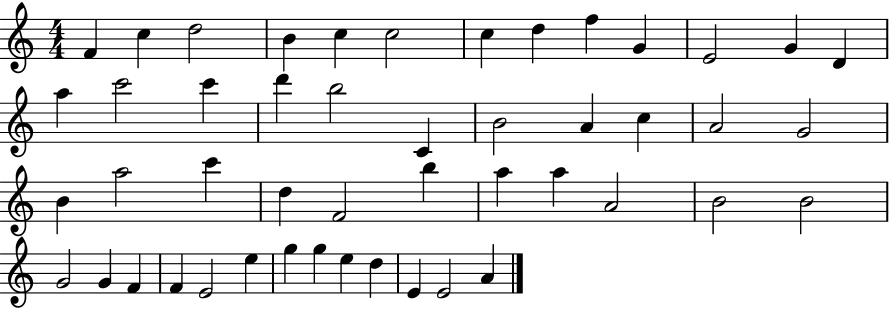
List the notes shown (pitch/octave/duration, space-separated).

F4/q C5/q D5/h B4/q C5/q C5/h C5/q D5/q F5/q G4/q E4/h G4/q D4/q A5/q C6/h C6/q D6/q B5/h C4/q B4/h A4/q C5/q A4/h G4/h B4/q A5/h C6/q D5/q F4/h B5/q A5/q A5/q A4/h B4/h B4/h G4/h G4/q F4/q F4/q E4/h E5/q G5/q G5/q E5/q D5/q E4/q E4/h A4/q